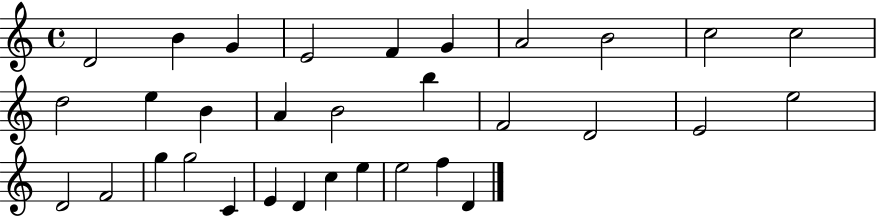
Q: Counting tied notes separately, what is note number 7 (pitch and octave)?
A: A4